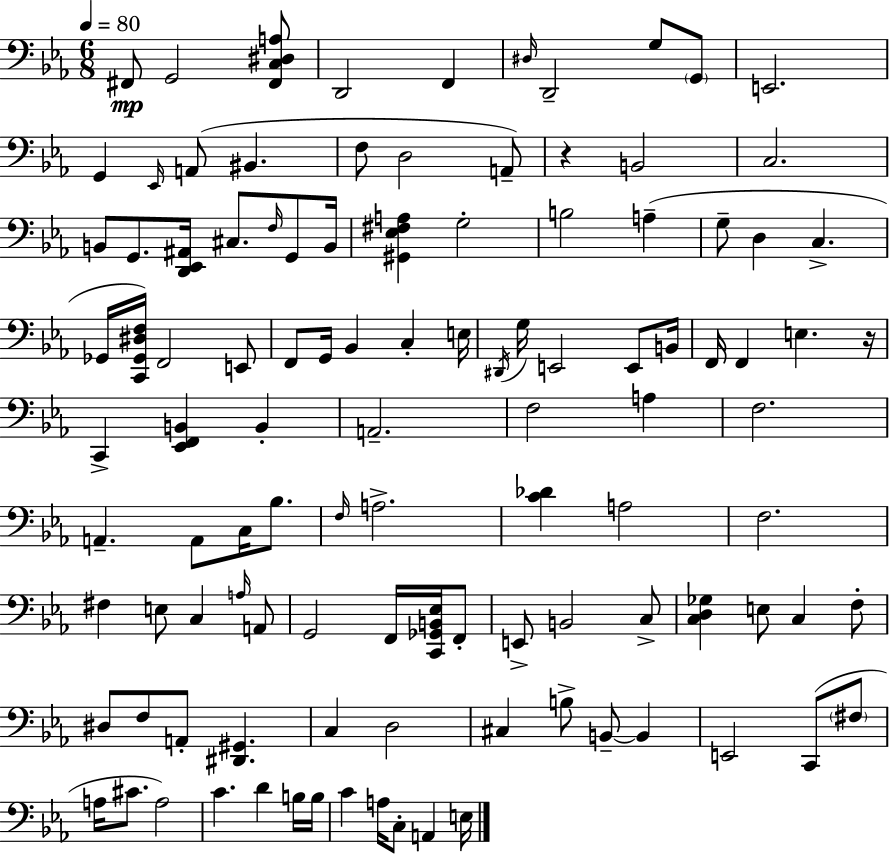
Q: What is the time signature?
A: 6/8